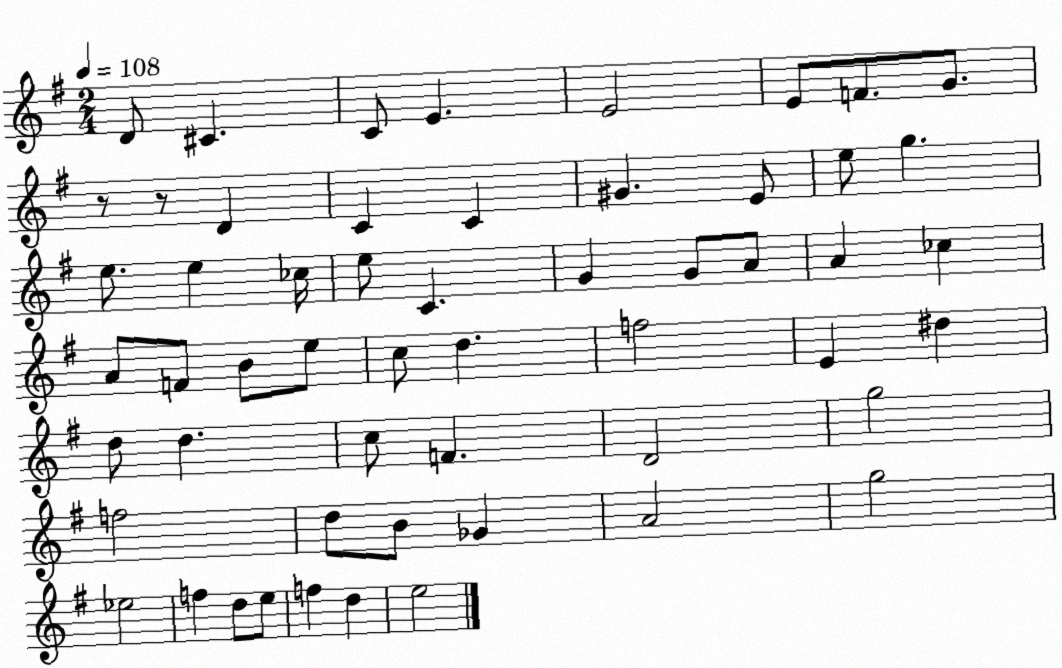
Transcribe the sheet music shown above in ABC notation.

X:1
T:
M:2/4
L:1/8
Q:1/4=108
K:G
D ^C3 | C E3 | E4 | E =F3/2 G3/2 |
z z D2 | C2 C2 | ^G3 E | e g3 |
e3/2 e2 _c/2 | e C3 | G2 G A | A2 _c2 |
A =F B e | c d3 | =f4 | E2 ^d2 |
d d3 | c =F3 | D4 | g4 |
=f4 | d B _G2 | A4 | g4 |
_e4 | =f2 d e | =f2 d2 | e4 |]